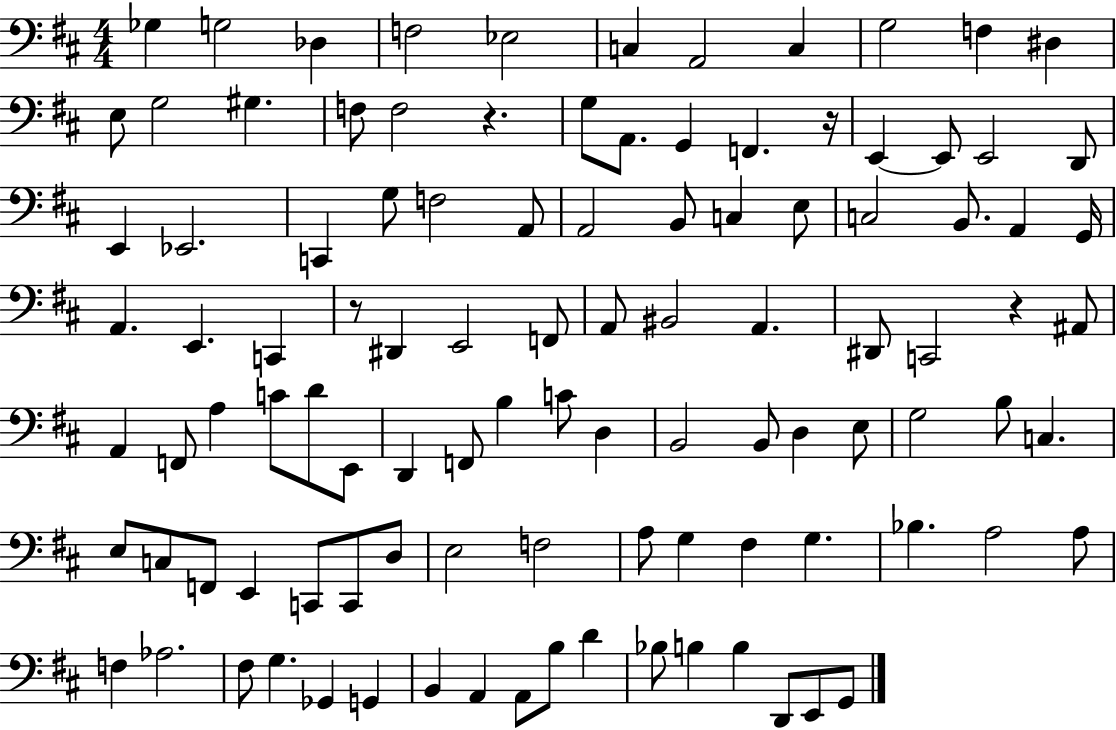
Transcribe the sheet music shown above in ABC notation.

X:1
T:
M:4/4
L:1/8
K:D clef=bass
_G,2 =G,4 _D,2 | =F,4 _E,4 | =C,2 A,,4 =C,2 | G,4 =F,2 ^D,2 |
E, G,4 ^G,3 | =F, =F,4 z3 | G, A,,3/2 G,,2 =F,,3 z/2 | E,,2- E,, E,,4 D,, |
E,,2 _E,,6 | =C,,2 G, =F,4 A,, | A,,4 B,, =C,2 E, | =C,4 B,,3/2 A,,2 G,,/2 |
A,,3 E,,3 =C,,2 | z ^D,,2 E,,4 =F,, | A,, ^B,,4 A,,3 | ^D,, =C,,4 z2 ^A,, |
A,,2 =F,, A,2 =C D E,, | D,,2 =F,, B,2 =C D,2 | B,,4 B,, D,2 E, | G,4 B, =C,3 |
E, =C, =F,, E,,2 =C,, =C,, D, | E,4 =F,4 | A, G,2 F,2 G,3 | _B,3 A,4 A, |
=F,2 _A,6 | F, G,3 _G,,2 =G,,2 | B,,2 A,,2 A,, B, D2 | _B, =B,2 =B,2 D,, E,, G,, |]